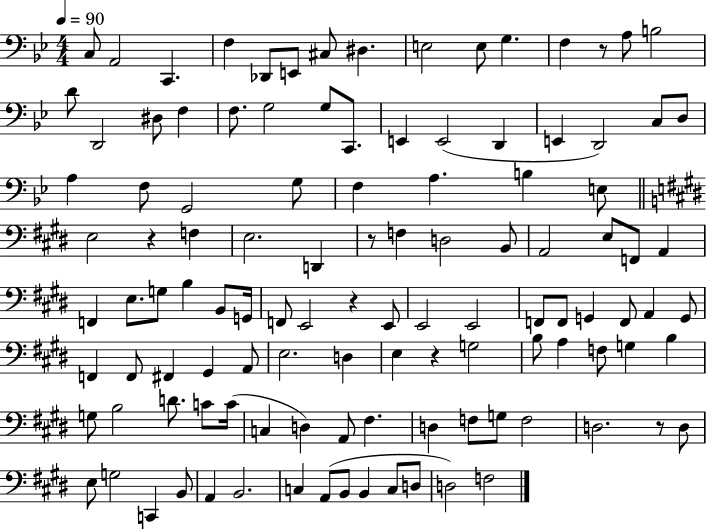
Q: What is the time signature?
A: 4/4